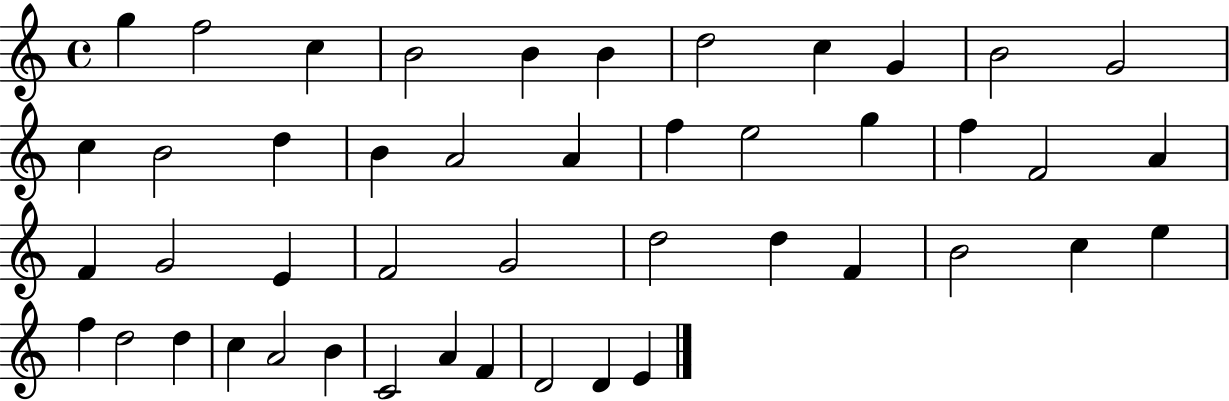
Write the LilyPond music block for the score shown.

{
  \clef treble
  \time 4/4
  \defaultTimeSignature
  \key c \major
  g''4 f''2 c''4 | b'2 b'4 b'4 | d''2 c''4 g'4 | b'2 g'2 | \break c''4 b'2 d''4 | b'4 a'2 a'4 | f''4 e''2 g''4 | f''4 f'2 a'4 | \break f'4 g'2 e'4 | f'2 g'2 | d''2 d''4 f'4 | b'2 c''4 e''4 | \break f''4 d''2 d''4 | c''4 a'2 b'4 | c'2 a'4 f'4 | d'2 d'4 e'4 | \break \bar "|."
}